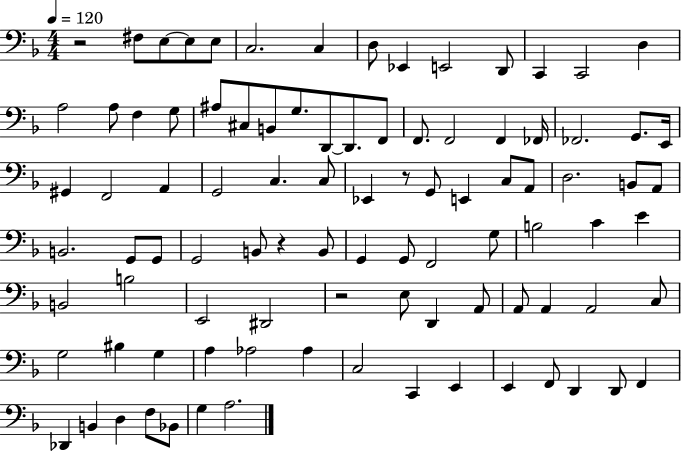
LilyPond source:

{
  \clef bass
  \numericTimeSignature
  \time 4/4
  \key f \major
  \tempo 4 = 120
  r2 fis8 e8~ e8 e8 | c2. c4 | d8 ees,4 e,2 d,8 | c,4 c,2 d4 | \break a2 a8 f4 g8 | ais8 cis8 b,8 g8. d,8~ d,8. f,8 | f,8. f,2 f,4 fes,16 | fes,2. g,8. e,16 | \break gis,4 f,2 a,4 | g,2 c4. c8 | ees,4 r8 g,8 e,4 c8 a,8 | d2. b,8 a,8 | \break b,2. g,8 g,8 | g,2 b,8 r4 b,8 | g,4 g,8 f,2 g8 | b2 c'4 e'4 | \break b,2 b2 | e,2 dis,2 | r2 e8 d,4 a,8 | a,8 a,4 a,2 c8 | \break g2 bis4 g4 | a4 aes2 aes4 | c2 c,4 e,4 | e,4 f,8 d,4 d,8 f,4 | \break des,4 b,4 d4 f8 bes,8 | g4 a2. | \bar "|."
}